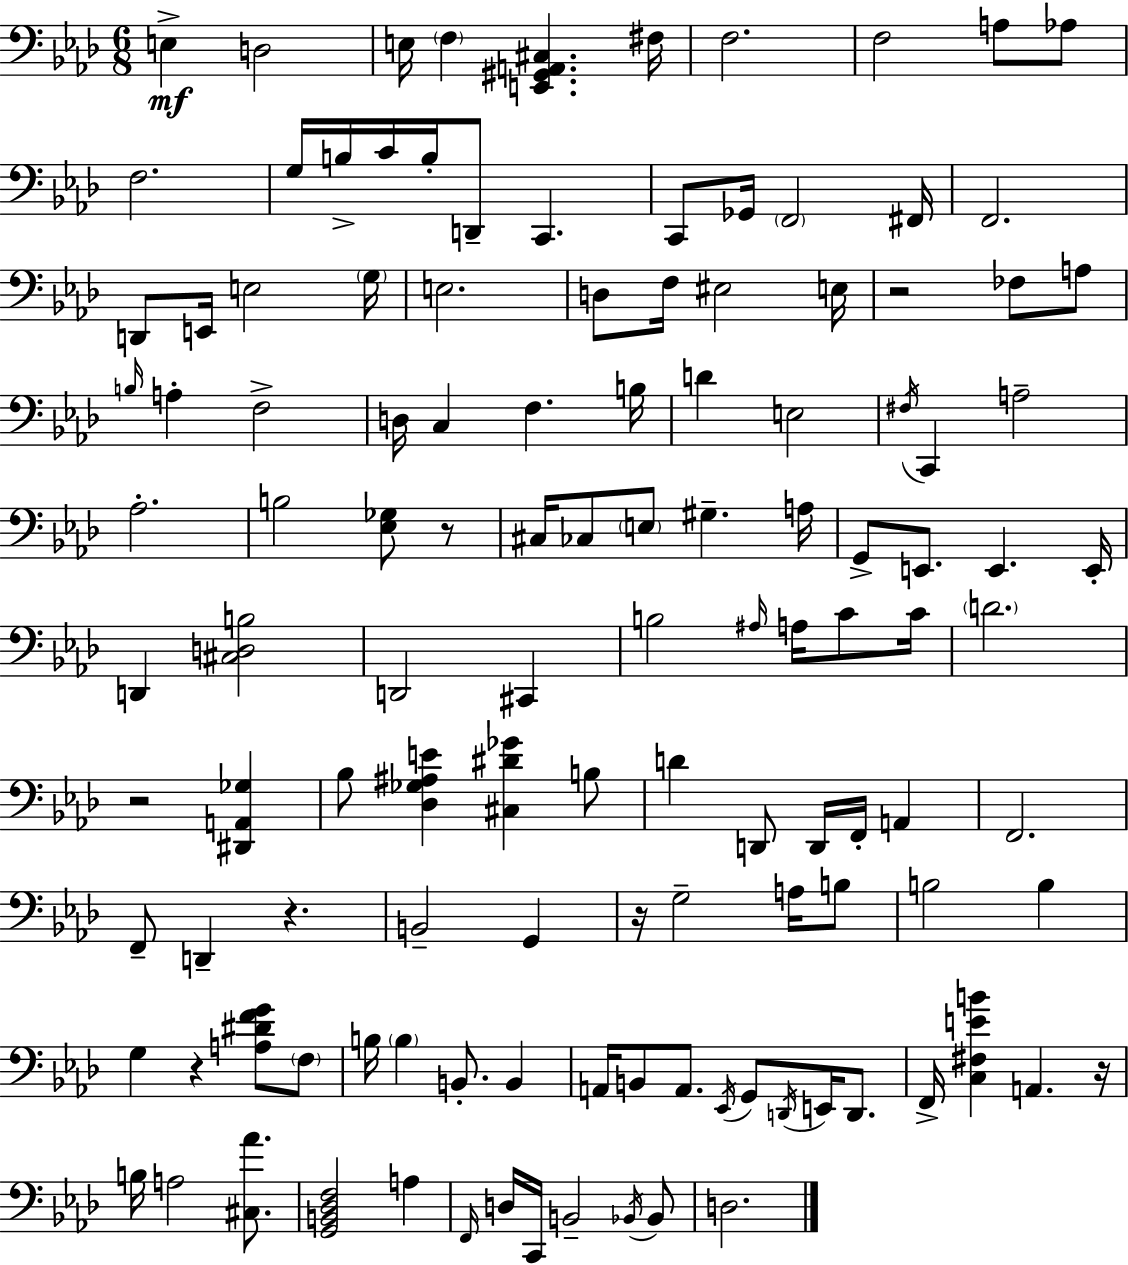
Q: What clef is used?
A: bass